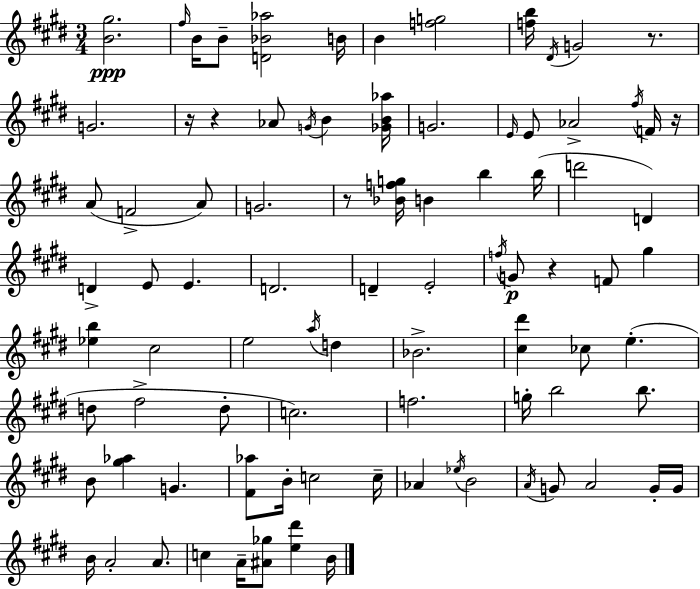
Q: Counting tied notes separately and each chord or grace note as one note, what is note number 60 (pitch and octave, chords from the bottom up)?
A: B4